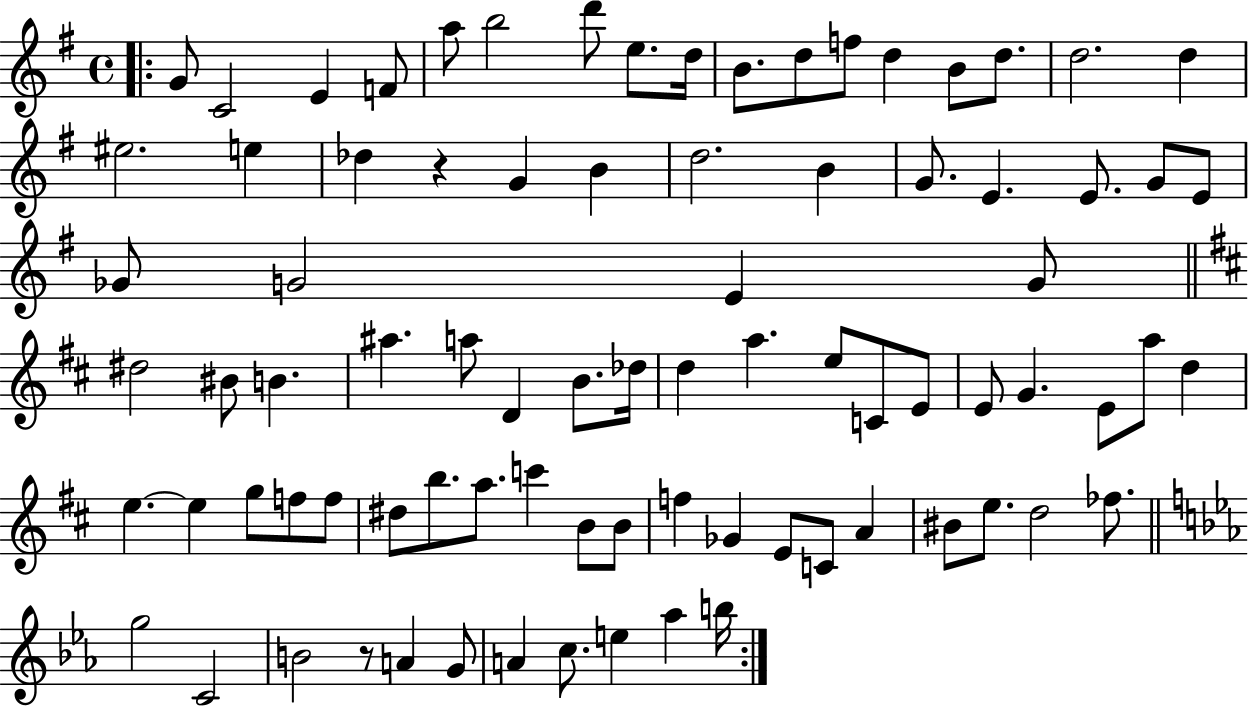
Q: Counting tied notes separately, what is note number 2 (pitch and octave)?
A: C4